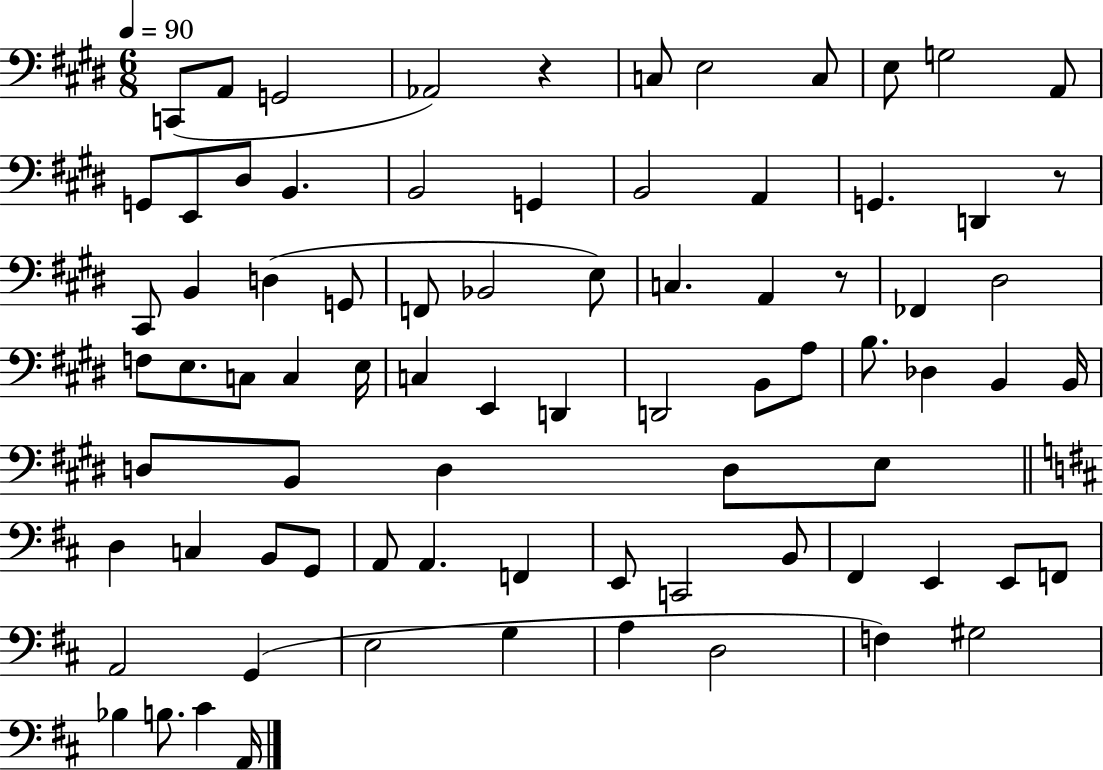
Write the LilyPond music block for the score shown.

{
  \clef bass
  \numericTimeSignature
  \time 6/8
  \key e \major
  \tempo 4 = 90
  c,8( a,8 g,2 | aes,2) r4 | c8 e2 c8 | e8 g2 a,8 | \break g,8 e,8 dis8 b,4. | b,2 g,4 | b,2 a,4 | g,4. d,4 r8 | \break cis,8 b,4 d4( g,8 | f,8 bes,2 e8) | c4. a,4 r8 | fes,4 dis2 | \break f8 e8. c8 c4 e16 | c4 e,4 d,4 | d,2 b,8 a8 | b8. des4 b,4 b,16 | \break d8 b,8 d4 d8 e8 | \bar "||" \break \key d \major d4 c4 b,8 g,8 | a,8 a,4. f,4 | e,8 c,2 b,8 | fis,4 e,4 e,8 f,8 | \break a,2 g,4( | e2 g4 | a4 d2 | f4) gis2 | \break bes4 b8. cis'4 a,16 | \bar "|."
}